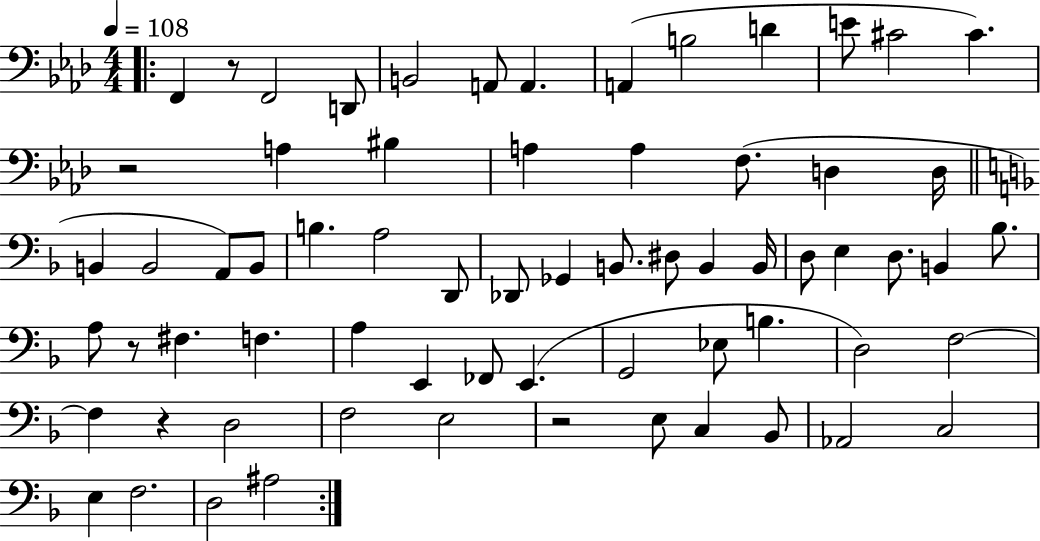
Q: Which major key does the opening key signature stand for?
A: Ab major